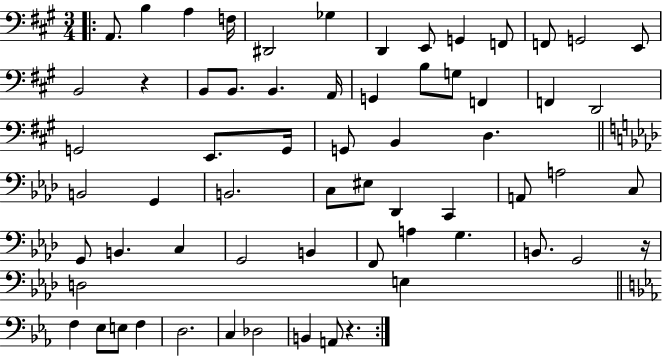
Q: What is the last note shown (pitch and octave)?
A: A2